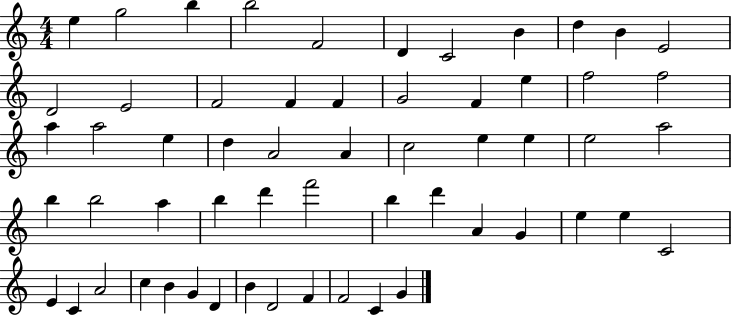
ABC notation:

X:1
T:
M:4/4
L:1/8
K:C
e2 g4 b2 | b4 F4 | D2 C4 B2 | d2 B2 E4 |
D4 E4 | F4 F2 F2 | G4 F2 e2 | f4 f4 |
a2 a4 e2 | d2 A4 A2 | c4 e2 e2 | e4 a4 |
b2 b4 a2 | b2 d'2 f'4 | b2 d'2 A2 G2 | e2 e2 C4 |
E2 C2 A4 | c2 B2 G2 D2 | B2 D4 F2 | F4 C2 G2 |]